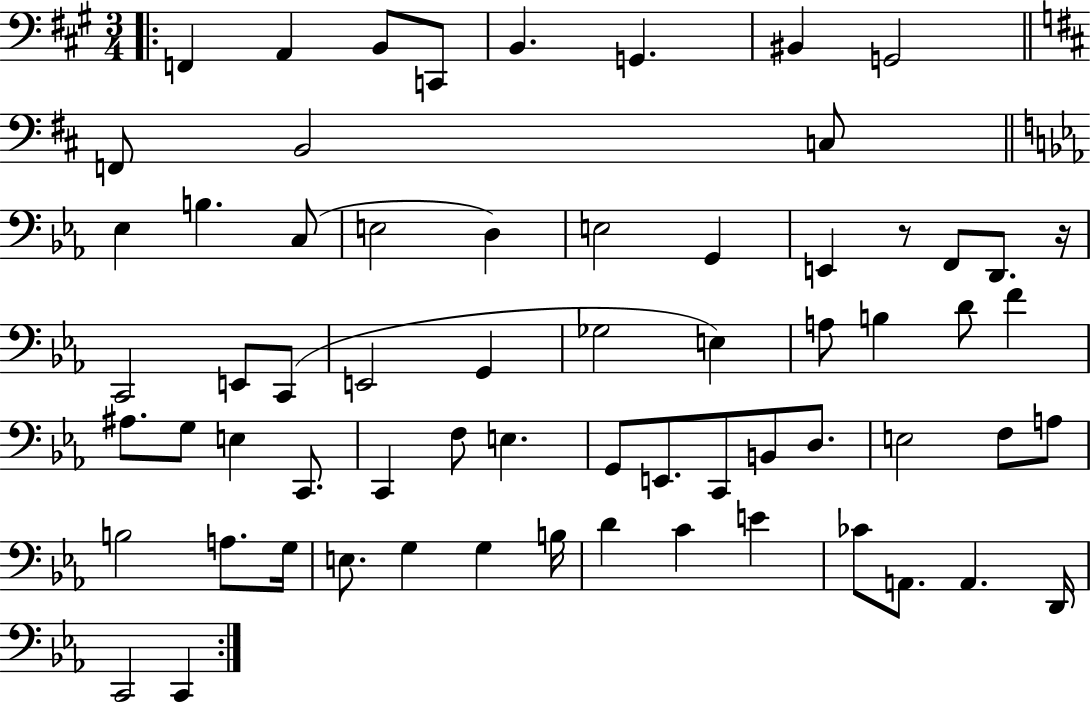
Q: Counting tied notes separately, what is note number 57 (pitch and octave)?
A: E4